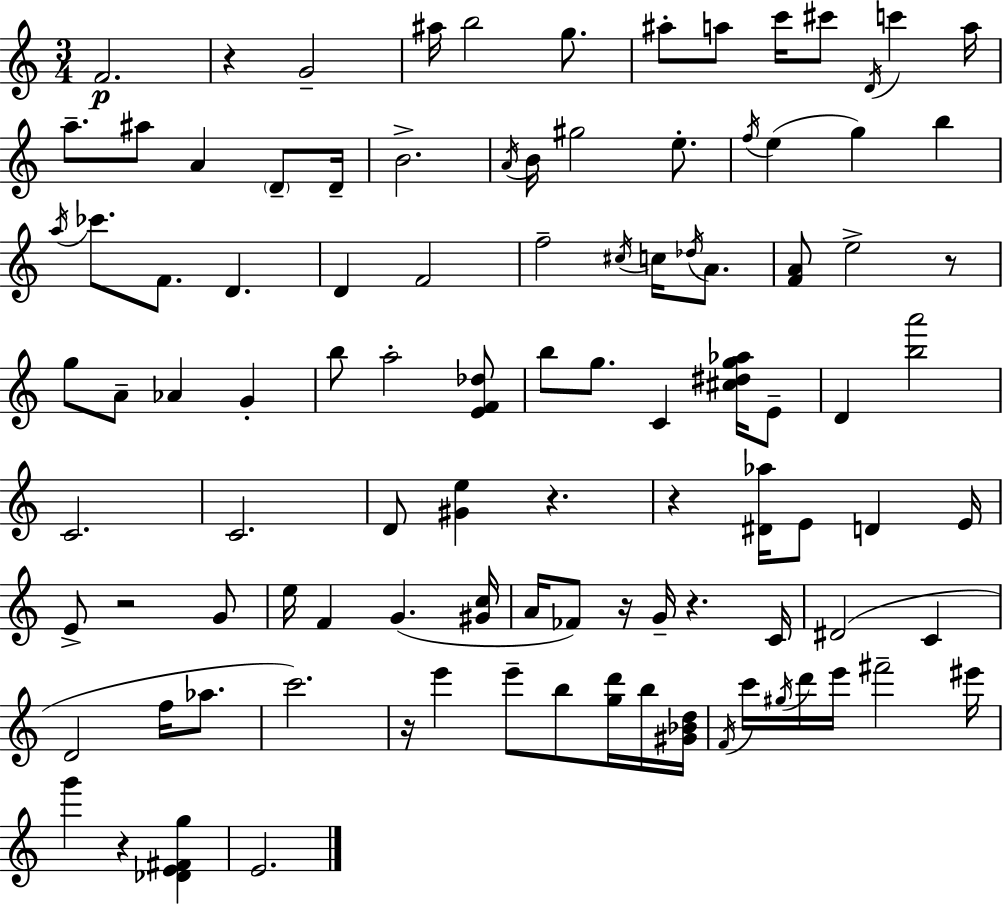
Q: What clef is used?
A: treble